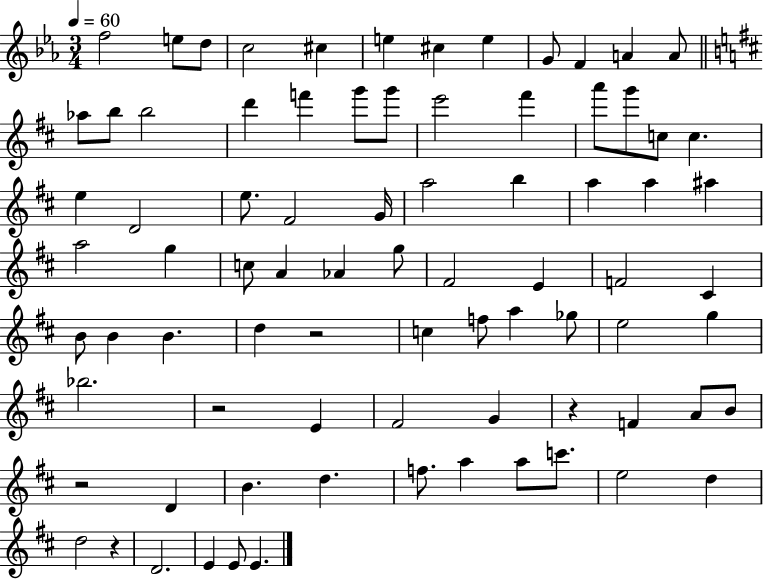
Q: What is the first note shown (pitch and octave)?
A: F5